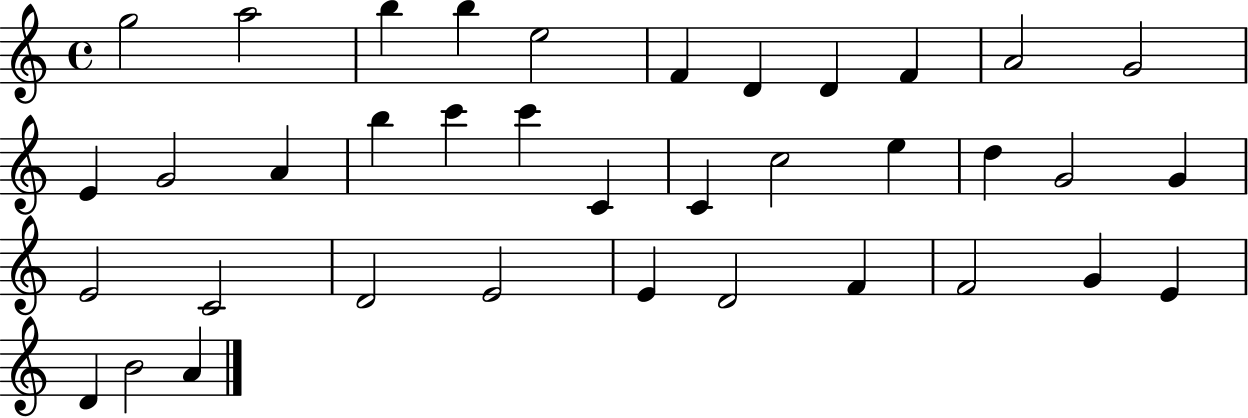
X:1
T:
M:C
L:1/8
K:C
g4 a4 | b2 b2 e4 | F2 D2 D2 F2 | A4 G4 |
E2 G4 A2 | b2 c'2 c'2 C2 | C2 c4 e2 | d2 G4 G2 |
E4 C4 | D4 E4 | E2 D4 F2 | F4 G2 E2 |
D2 B4 A2 |]